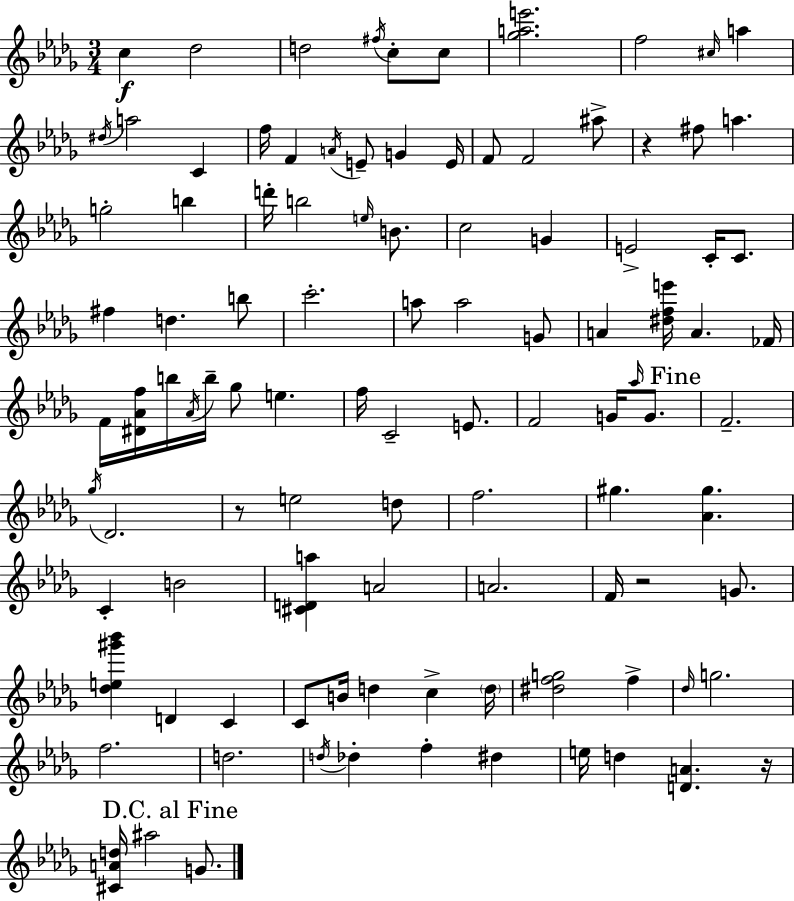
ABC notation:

X:1
T:
M:3/4
L:1/8
K:Bbm
!f!c2 d4 | =d4 {/^f/2} .c c | [g=a=e']6 | f4 {^c/2} =a2 |
{/^d/2} =a4 C2 | f/2 F2 {/=A/2} !tenuto!=E =G2 =E/2 | F F4 !accent!^a | z2 ^f =a3 |
.=g4 =b2 | .=d'/2 =b4 {=e/2} =B3/2 | c4 =G2 | !accent!=E4 .C/2 C3/2 |
^f2 =d3 =b | .c'6 | =a =a4 =G | =A2 [^df=e']/2 =A3 _F/2 |
F/2 [^DAf]/2 =b/2 {/A/2} !tenuto!=b/2 g =e3 | f/2 !tenuto!C4 =E3/2 | F4 =G/2 {a/2} =G3/2 "^Fine"| !tenuto!F6 |
{/g/2} D6 | z =e4 =d | f6 | ^g3 [A^g]3 |
.C2 =B4 | [^C=D=a]2 =A4 | =A6 | F/2 z4 =G3/2 |
[d=e^g'b']2 =D2 C2 | C =B/2 =d2 !accent!c2 =d/2 | [^df=g]4 !accent!f2 | {d/2} =g6 |
f6 | =d6 | {/=d/2} ._d2 .f2 ^d2 | =e/2 =d2 [=D=A]3 z/2 |
[^C=A=d]/2 ^a4 =G3/2 "^D.C. al Fine"|]